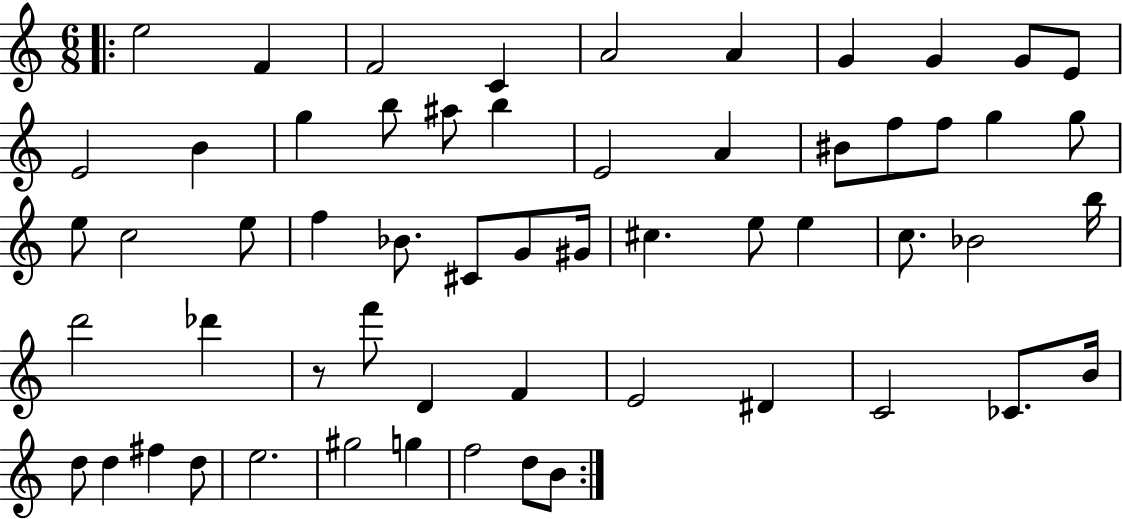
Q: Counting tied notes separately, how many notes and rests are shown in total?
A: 58